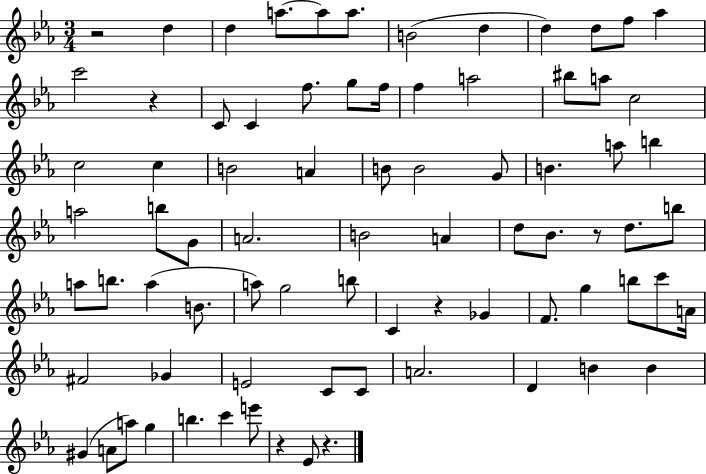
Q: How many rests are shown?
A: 6